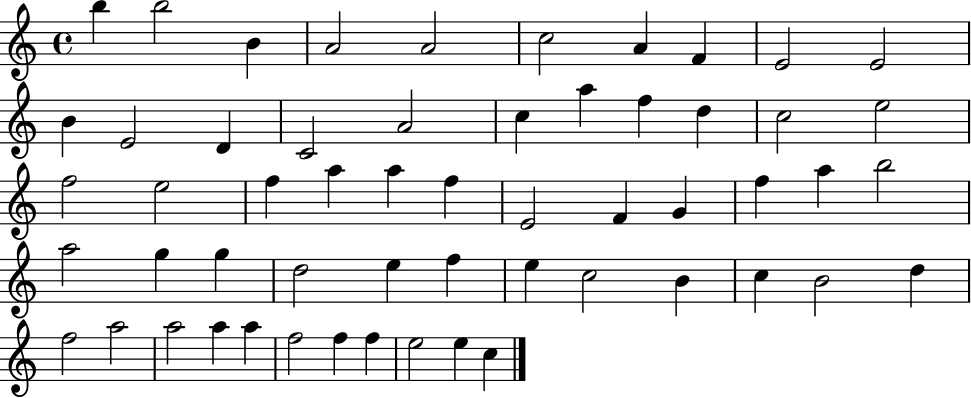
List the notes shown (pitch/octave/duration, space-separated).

B5/q B5/h B4/q A4/h A4/h C5/h A4/q F4/q E4/h E4/h B4/q E4/h D4/q C4/h A4/h C5/q A5/q F5/q D5/q C5/h E5/h F5/h E5/h F5/q A5/q A5/q F5/q E4/h F4/q G4/q F5/q A5/q B5/h A5/h G5/q G5/q D5/h E5/q F5/q E5/q C5/h B4/q C5/q B4/h D5/q F5/h A5/h A5/h A5/q A5/q F5/h F5/q F5/q E5/h E5/q C5/q